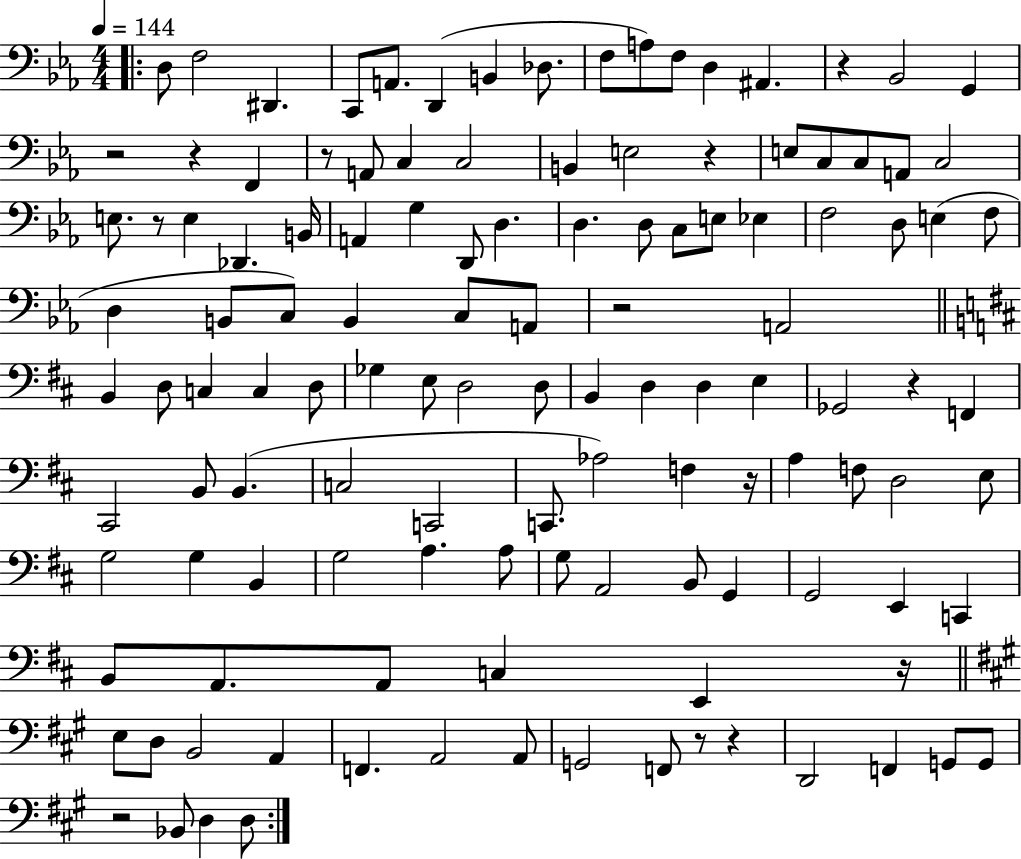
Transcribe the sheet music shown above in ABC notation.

X:1
T:
M:4/4
L:1/8
Q:1/4=144
K:Eb clef=bass
|: D, F,4 ^D,,3 | C,, =A,,3/2 (D,,2 =B,,2 _D,3/2 | F, =A,) F, D,2 ^A,,3 | z2 B,,4 G,,2 |
z4 z2 F,,2 | z =A,, C,2 C,4 | =B,,2 =E,4 z2 | =E, C, C, =A,, C,4 |
=E,3/2 z =E,2 _D,,3 =B,,/2 | =A,,2 G,2 D,, D,3 | D,3 D, C, =E, _E,2 | F,4 D, (=E,2 F, |
D,2 =B,, C,) =B,,2 C, =A,, | z4 =A,,4 ||
K:D clef=bass
B,,2 D, =C,2 =C,2 D, | _G,2 E, D,4 D, | B,,2 D,2 D,2 E,2 | _G,,4 z2 =F,,2 |
C,,4 B,, (B,,3 | =C,4 =C,,4 | =C,,3/2 _A,4) =F,2 z/2 | A,2 =F, D,4 E, |
G,4 G,2 B,,2 | G,4 A,3 A, | G, A,,4 B,, G,,2 | G,,4 E,,2 =C,,2 |
B,, A,,3/2 A,, =C,2 E,,2 z/2 ||
K:A clef=bass
E, D, B,,4 A,,2 | =F,,3 A,,4 A,, | =G,,4 =F,, z z2 | D,,4 =F,,2 =G,, =G,, |
z4 _B,, D,2 D, :|